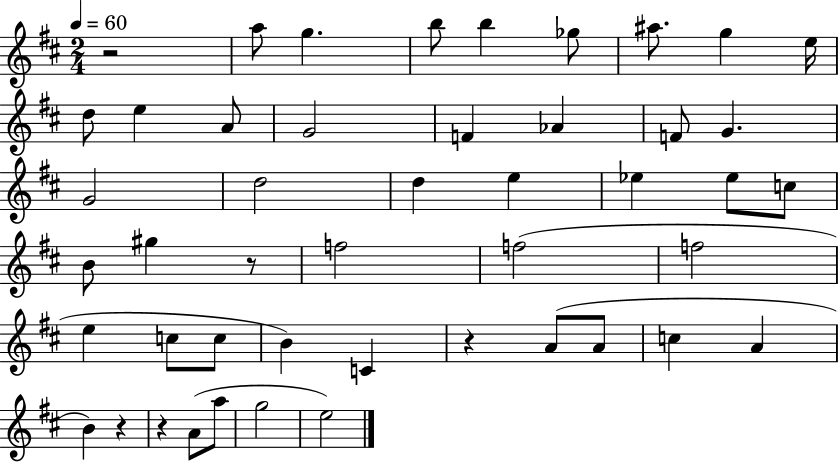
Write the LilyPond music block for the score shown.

{
  \clef treble
  \numericTimeSignature
  \time 2/4
  \key d \major
  \tempo 4 = 60
  r2 | a''8 g''4. | b''8 b''4 ges''8 | ais''8. g''4 e''16 | \break d''8 e''4 a'8 | g'2 | f'4 aes'4 | f'8 g'4. | \break g'2 | d''2 | d''4 e''4 | ees''4 ees''8 c''8 | \break b'8 gis''4 r8 | f''2 | f''2( | f''2 | \break e''4 c''8 c''8 | b'4) c'4 | r4 a'8( a'8 | c''4 a'4 | \break b'4) r4 | r4 a'8( a''8 | g''2 | e''2) | \break \bar "|."
}